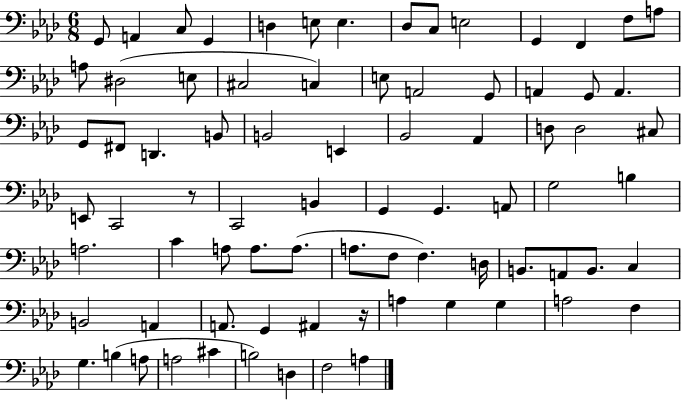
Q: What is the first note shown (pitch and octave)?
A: G2